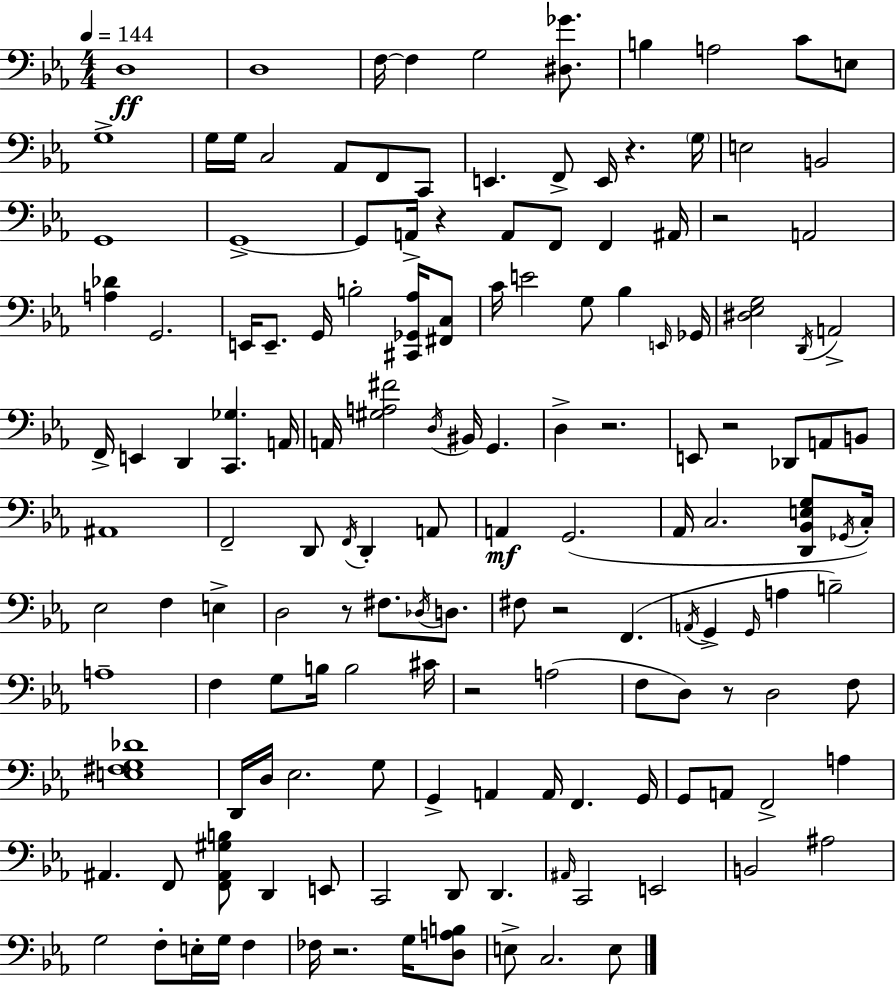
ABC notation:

X:1
T:
M:4/4
L:1/8
Q:1/4=144
K:Eb clef=bass
!ff!D,8 | D,8 | F,/2- F,2 G,4 [^D,_G]3/2 | =B,2 =A,4 C =E, |
!accent!G,8 | G,/2 G,/2 C,4 A,, F,, C,, | =E,,3 !accent!F,, =E,,/2 z3 G,/2 | =E,4 =B,,4 |
G,,8 | !accent!G,,8- | G,, !accent!=A,,/2 z2 =A,, F,, F,,2 ^A,,/2 | z4 =A,,4 |
[=A,_D]2 G,,6 | =E,,/2 !tenuto!=E,,3/2 G,,/2 .=B,4 [^C,,_G,,A,]/2 [^F,,=C,] | C/2 =E4 G, B,2 {=E,,/2} _G,,/2 | [^D,E,G,]4 {/=D,,/2} !accent!=A,,4 |
!accent!F,,/2 =E,,2 D,,2 [C,,_G,]3 =A,,/2 | =A,,/2 [^G,=A,^F]4 {/D,/2} ^B,,/2 =G,,3 | !accent!D,2 z6 | =E,, z4 _D,, =A,, =B,, |
^A,,8 | !tenuto!F,,4 D,, {/F,,/2} .D,,2 =A,, | !mf!=A,,2 (G,,6 | A,,/2 C,6 [D,,B,,=E,G,] {/_G,,/2} .C,/2) |
E,4 F,2 !accent!=E,2 | D,4 z ^F,3/2 {/_D,/2} =D,3/2 | ^F, z4 (=F,,3 | {/=A,,/2} !accent!G,,2 {G,,/2} =A,2 !tenuto!=B,4) |
!tenuto!=A,8 | F,2 G, =B,/2 =B,4 ^C/2 | z4 (=A,4 | F, D,) z D,4 F, |
[=E,^F,G,_D]8 | D,,/2 D,/2 E,6 G, | !accent!G,,2 =A,,2 =A,,/2 F,,3 G,,/2 | G,, =A,, !accent!F,,4 =A,2 |
^A,,3 F,, [F,,^A,,^G,=B,] D,,2 =E,, | C,,4 D,, D,,3 | {^A,,/2} C,,4 =E,,4 | =B,,4 ^A,4 |
G,4 .F, .=E,/2 G,/2 F,2 | _F,/2 z6 G,/2 [D,=A,=B,] | !accent!=E, C,6 =E, |]